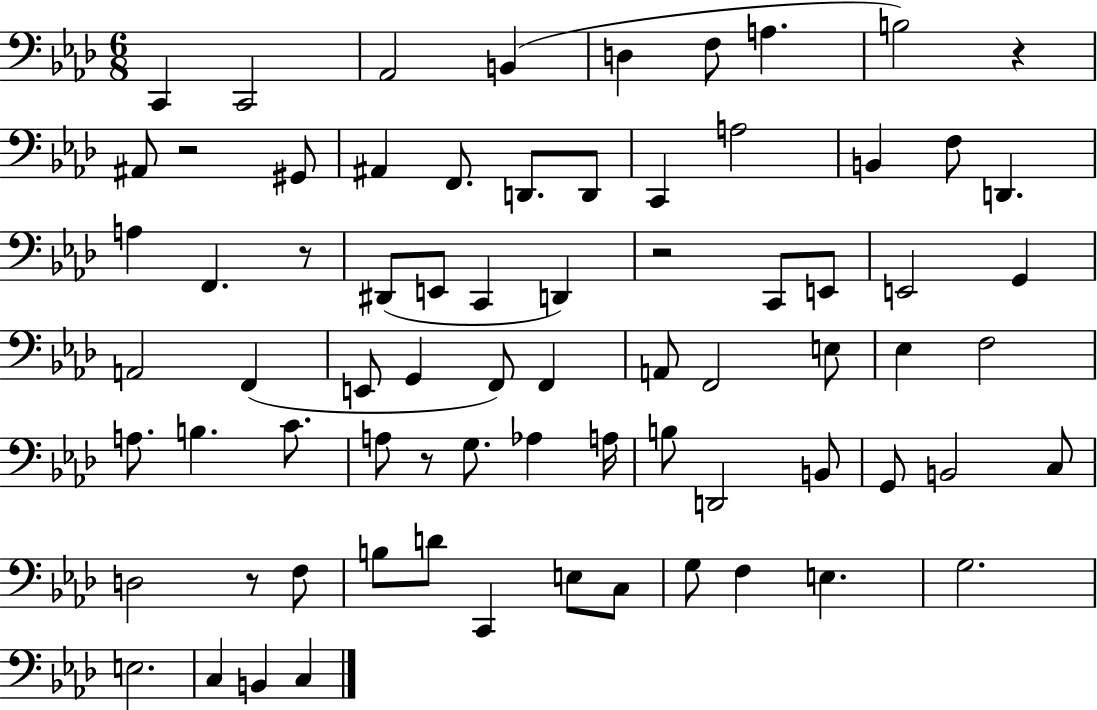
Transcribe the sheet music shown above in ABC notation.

X:1
T:
M:6/8
L:1/8
K:Ab clef=bass
C,,2 C,,4 | A,,4 (=B,,2 | =D,2 F, =A,3 | =B,4) z2 |
^A,, z4 ^G,, | ^A,,2 F,,3/2 =D,,3/2 =D,, | C,,2 =A,4 | =B,,2 F, =D,,3 |
=A,2 F,,3 z | (^D,, =E,, C,,2 =D,,2) | z4 C,, =E,, | =E,,4 G,,2 |
=A,,4 (F,,2 | =E,, G,,2 F,,) F,,2 | =A,, F,,4 =E, | E,2 F,4 |
=A,3/2 =B,3 C3/2 | =A, z G,3/2 _A,2 =A,/2 | =B, =D,,4 =B,, | G,, =B,,4 C, |
=D,4 z F, | =B, =D C,,2 =E, C, | G, F,2 =E,3 | G,6 |
=E,6 | C,2 =B,,2 C,2 |]